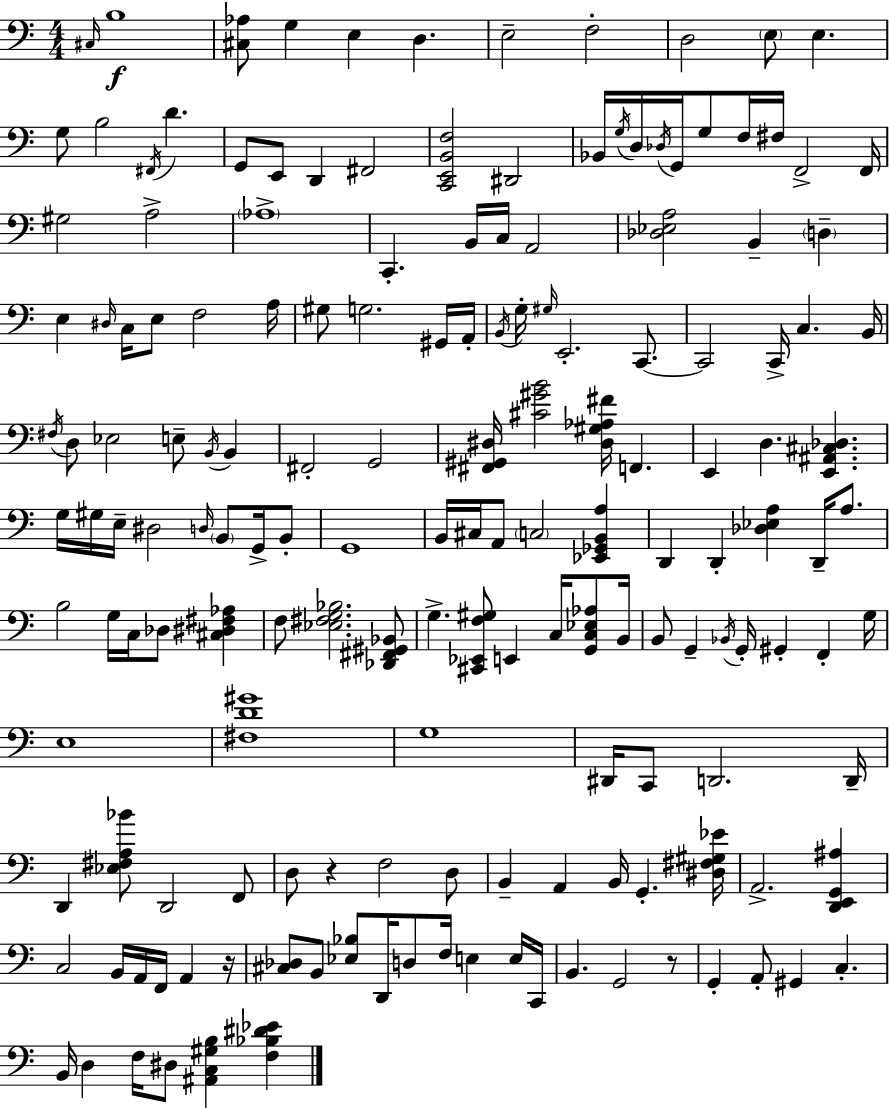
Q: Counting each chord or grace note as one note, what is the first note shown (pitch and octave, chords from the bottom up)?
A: C#3